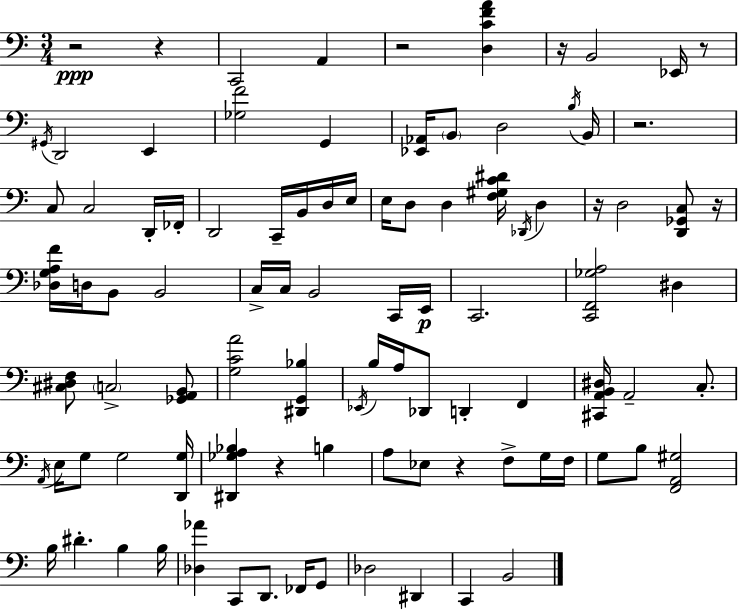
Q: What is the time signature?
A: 3/4